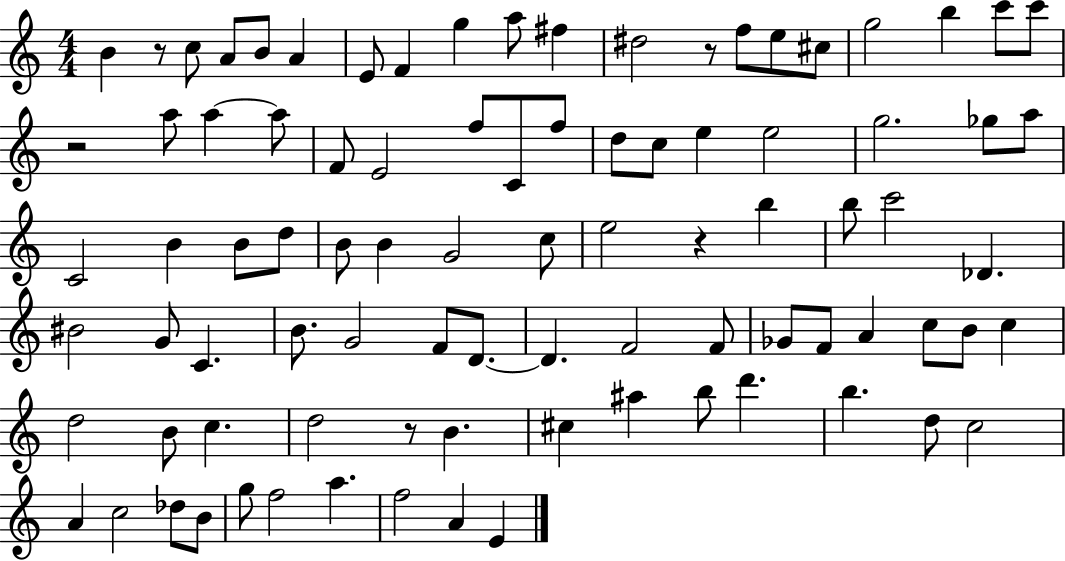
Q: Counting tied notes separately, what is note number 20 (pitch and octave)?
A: A5